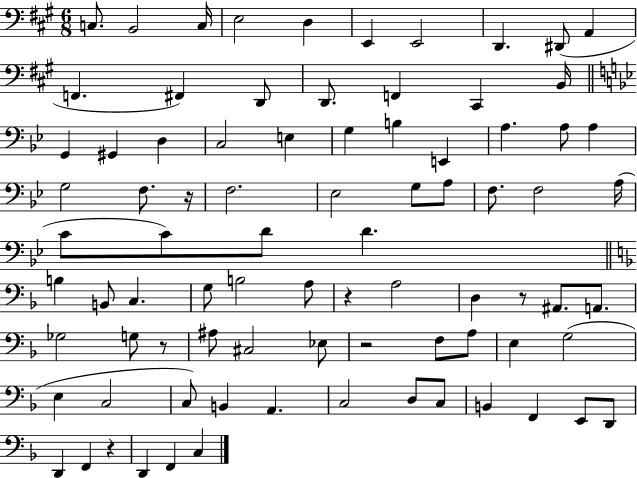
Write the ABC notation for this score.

X:1
T:
M:6/8
L:1/8
K:A clef=bass
=C,3/2 B,,4 =C,/2 | E,4 D,2 | E,,2 E,,4 | D,,3 (^D,, A,,2 |
=F,,3 ^F,,2) D,, | D,,3/2 =F,,2 C,,2 B,,/2 ||
K:Bb clef=bass
G,,2 ^G,,2 D,2 | C,4 =E,2 | G,2 =B,2 =E,,2 | A,3 A, A,2 |
G,4 F,3/2 z/2 | F,6 | E,4 G, A, | F,3/2 F,4 (A,/2 |
C C) D D3 ||
K:Dm clef=bass
=B,2 =B,, C,3 | G, =B,4 A, | z2 A,4 | D,2 z ^A,,3/2 =A,,3/2 |
_G,4 =G, z | ^A, ^C,4 _E, | z4 F, A, | E,2 (G,4 |
E,2 C,4 | C,) =B,,2 A,,3 | C,4 D, C, | =B,,2 F,,2 E,, D,, |
D,,2 F,,2 z2 | D,,2 F,,2 C,2 |]